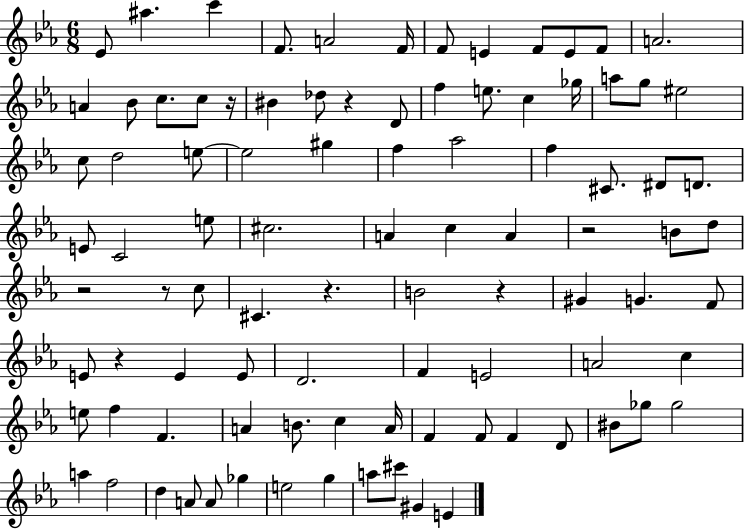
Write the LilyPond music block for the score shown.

{
  \clef treble
  \numericTimeSignature
  \time 6/8
  \key ees \major
  ees'8 ais''4. c'''4 | f'8. a'2 f'16 | f'8 e'4 f'8 e'8 f'8 | a'2. | \break a'4 bes'8 c''8. c''8 r16 | bis'4 des''8 r4 d'8 | f''4 e''8. c''4 ges''16 | a''8 g''8 eis''2 | \break c''8 d''2 e''8~ | e''2 gis''4 | f''4 aes''2 | f''4 cis'8. dis'8 d'8. | \break e'8 c'2 e''8 | cis''2. | a'4 c''4 a'4 | r2 b'8 d''8 | \break r2 r8 c''8 | cis'4. r4. | b'2 r4 | gis'4 g'4. f'8 | \break e'8 r4 e'4 e'8 | d'2. | f'4 e'2 | a'2 c''4 | \break e''8 f''4 f'4. | a'4 b'8. c''4 a'16 | f'4 f'8 f'4 d'8 | bis'8 ges''8 ges''2 | \break a''4 f''2 | d''4 a'8 a'8 ges''4 | e''2 g''4 | a''8 cis'''8 gis'4 e'4 | \break \bar "|."
}